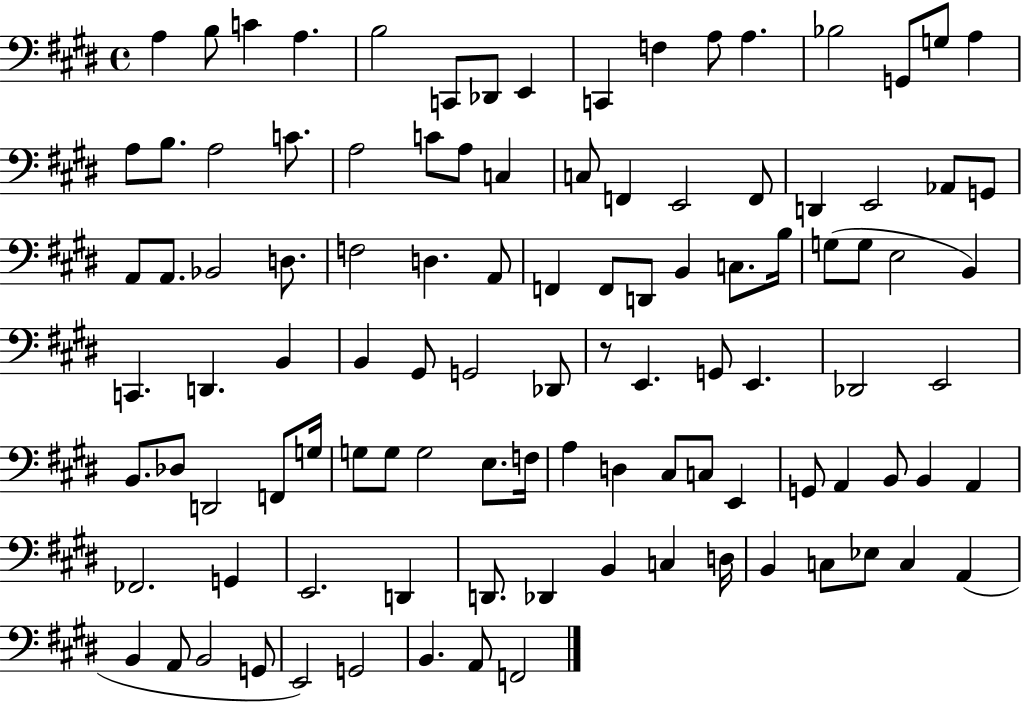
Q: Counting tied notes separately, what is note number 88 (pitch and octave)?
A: B2